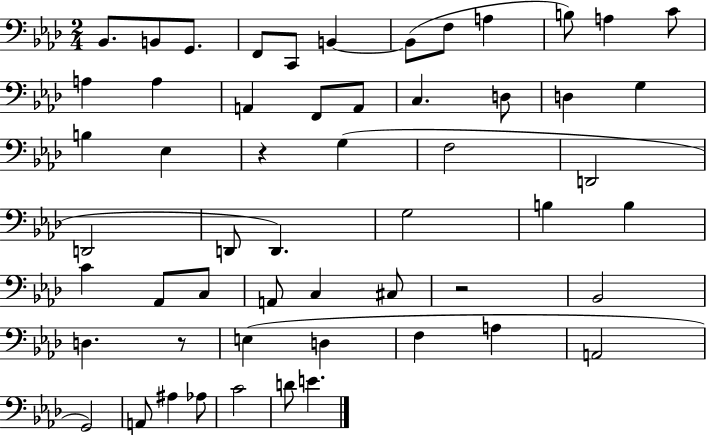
X:1
T:
M:2/4
L:1/8
K:Ab clef=bass
B,,3/2 =B,, G,,3/2 | F,, C,, =B,,2- | (=B,, F, =A,2 | =B,) =A,2 C |
=A,2 =A,2 | =A,,2 F,, =A,, | C,3 =D, | =D,2 G,2 |
=B,2 E,2 | z2 (G,2 | F,4 | =D,,4 |
=D,,4 | =D,, =D,,3) | G,4 | =B,2 =B,2 |
C2 A,, C, | =A,, C,2 ^C, | z4 | B,,4 |
=D,3 z | (=E,2 =D,2 | F,2 =A,2 | =A,,4 |
G,,4) | =A,, ^A,2 _A, | C4 | =D =E3 |]